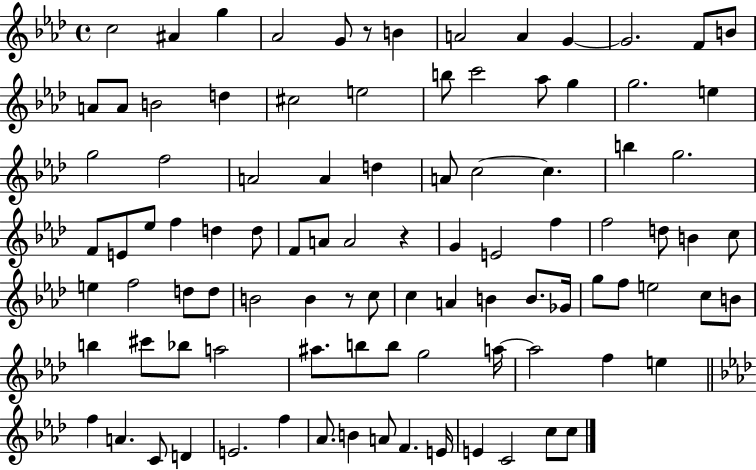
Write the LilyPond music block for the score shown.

{
  \clef treble
  \time 4/4
  \defaultTimeSignature
  \key aes \major
  c''2 ais'4 g''4 | aes'2 g'8 r8 b'4 | a'2 a'4 g'4~ | g'2. f'8 b'8 | \break a'8 a'8 b'2 d''4 | cis''2 e''2 | b''8 c'''2 aes''8 g''4 | g''2. e''4 | \break g''2 f''2 | a'2 a'4 d''4 | a'8 c''2~ c''4. | b''4 g''2. | \break f'8 e'8 ees''8 f''4 d''4 d''8 | f'8 a'8 a'2 r4 | g'4 e'2 f''4 | f''2 d''8 b'4 c''8 | \break e''4 f''2 d''8 d''8 | b'2 b'4 r8 c''8 | c''4 a'4 b'4 b'8. ges'16 | g''8 f''8 e''2 c''8 b'8 | \break b''4 cis'''8 bes''8 a''2 | ais''8. b''8 b''8 g''2 a''16~ | a''2 f''4 e''4 | \bar "||" \break \key aes \major f''4 a'4. c'8 d'4 | e'2. f''4 | aes'8. b'4 a'8 f'4. e'16 | e'4 c'2 c''8 c''8 | \break \bar "|."
}